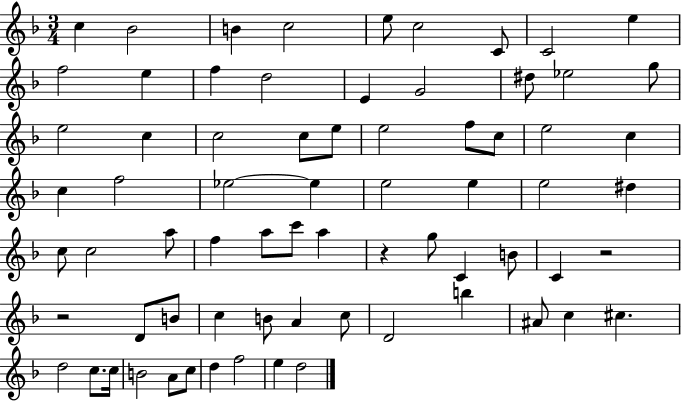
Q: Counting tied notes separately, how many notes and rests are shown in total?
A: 71